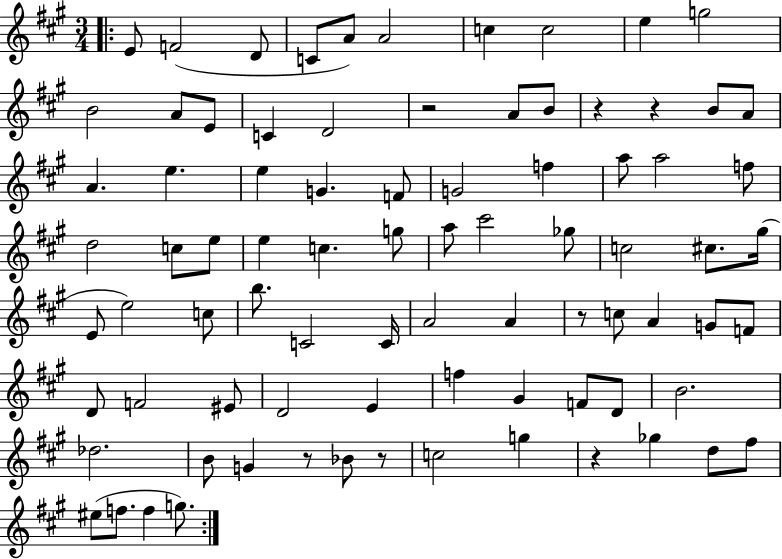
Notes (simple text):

E4/e F4/h D4/e C4/e A4/e A4/h C5/q C5/h E5/q G5/h B4/h A4/e E4/e C4/q D4/h R/h A4/e B4/e R/q R/q B4/e A4/e A4/q. E5/q. E5/q G4/q. F4/e G4/h F5/q A5/e A5/h F5/e D5/h C5/e E5/e E5/q C5/q. G5/e A5/e C#6/h Gb5/e C5/h C#5/e. G#5/s E4/e E5/h C5/e B5/e. C4/h C4/s A4/h A4/q R/e C5/e A4/q G4/e F4/e D4/e F4/h E#4/e D4/h E4/q F5/q G#4/q F4/e D4/e B4/h. Db5/h. B4/e G4/q R/e Bb4/e R/e C5/h G5/q R/q Gb5/q D5/e F#5/e E#5/e F5/e. F5/q G5/e.